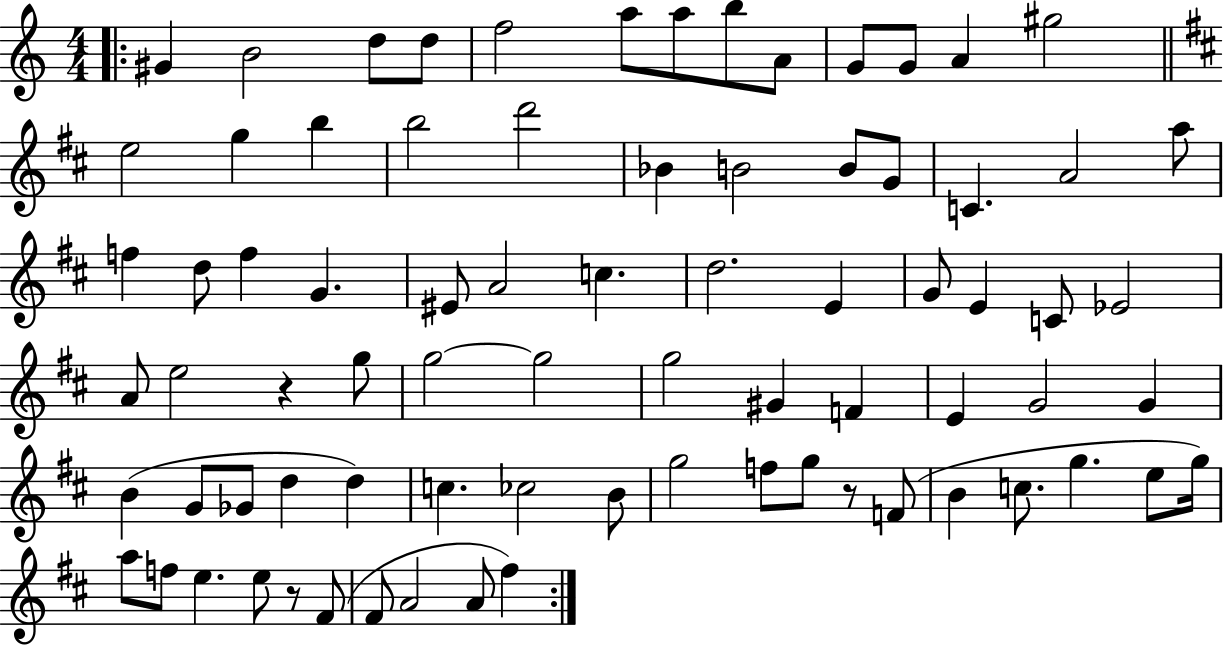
{
  \clef treble
  \numericTimeSignature
  \time 4/4
  \key c \major
  \repeat volta 2 { \bar ".|:" gis'4 b'2 d''8 d''8 | f''2 a''8 a''8 b''8 a'8 | g'8 g'8 a'4 gis''2 | \bar "||" \break \key b \minor e''2 g''4 b''4 | b''2 d'''2 | bes'4 b'2 b'8 g'8 | c'4. a'2 a''8 | \break f''4 d''8 f''4 g'4. | eis'8 a'2 c''4. | d''2. e'4 | g'8 e'4 c'8 ees'2 | \break a'8 e''2 r4 g''8 | g''2~ g''2 | g''2 gis'4 f'4 | e'4 g'2 g'4 | \break b'4( g'8 ges'8 d''4 d''4) | c''4. ces''2 b'8 | g''2 f''8 g''8 r8 f'8( | b'4 c''8. g''4. e''8 g''16) | \break a''8 f''8 e''4. e''8 r8 fis'8( | fis'8 a'2 a'8 fis''4) | }
}